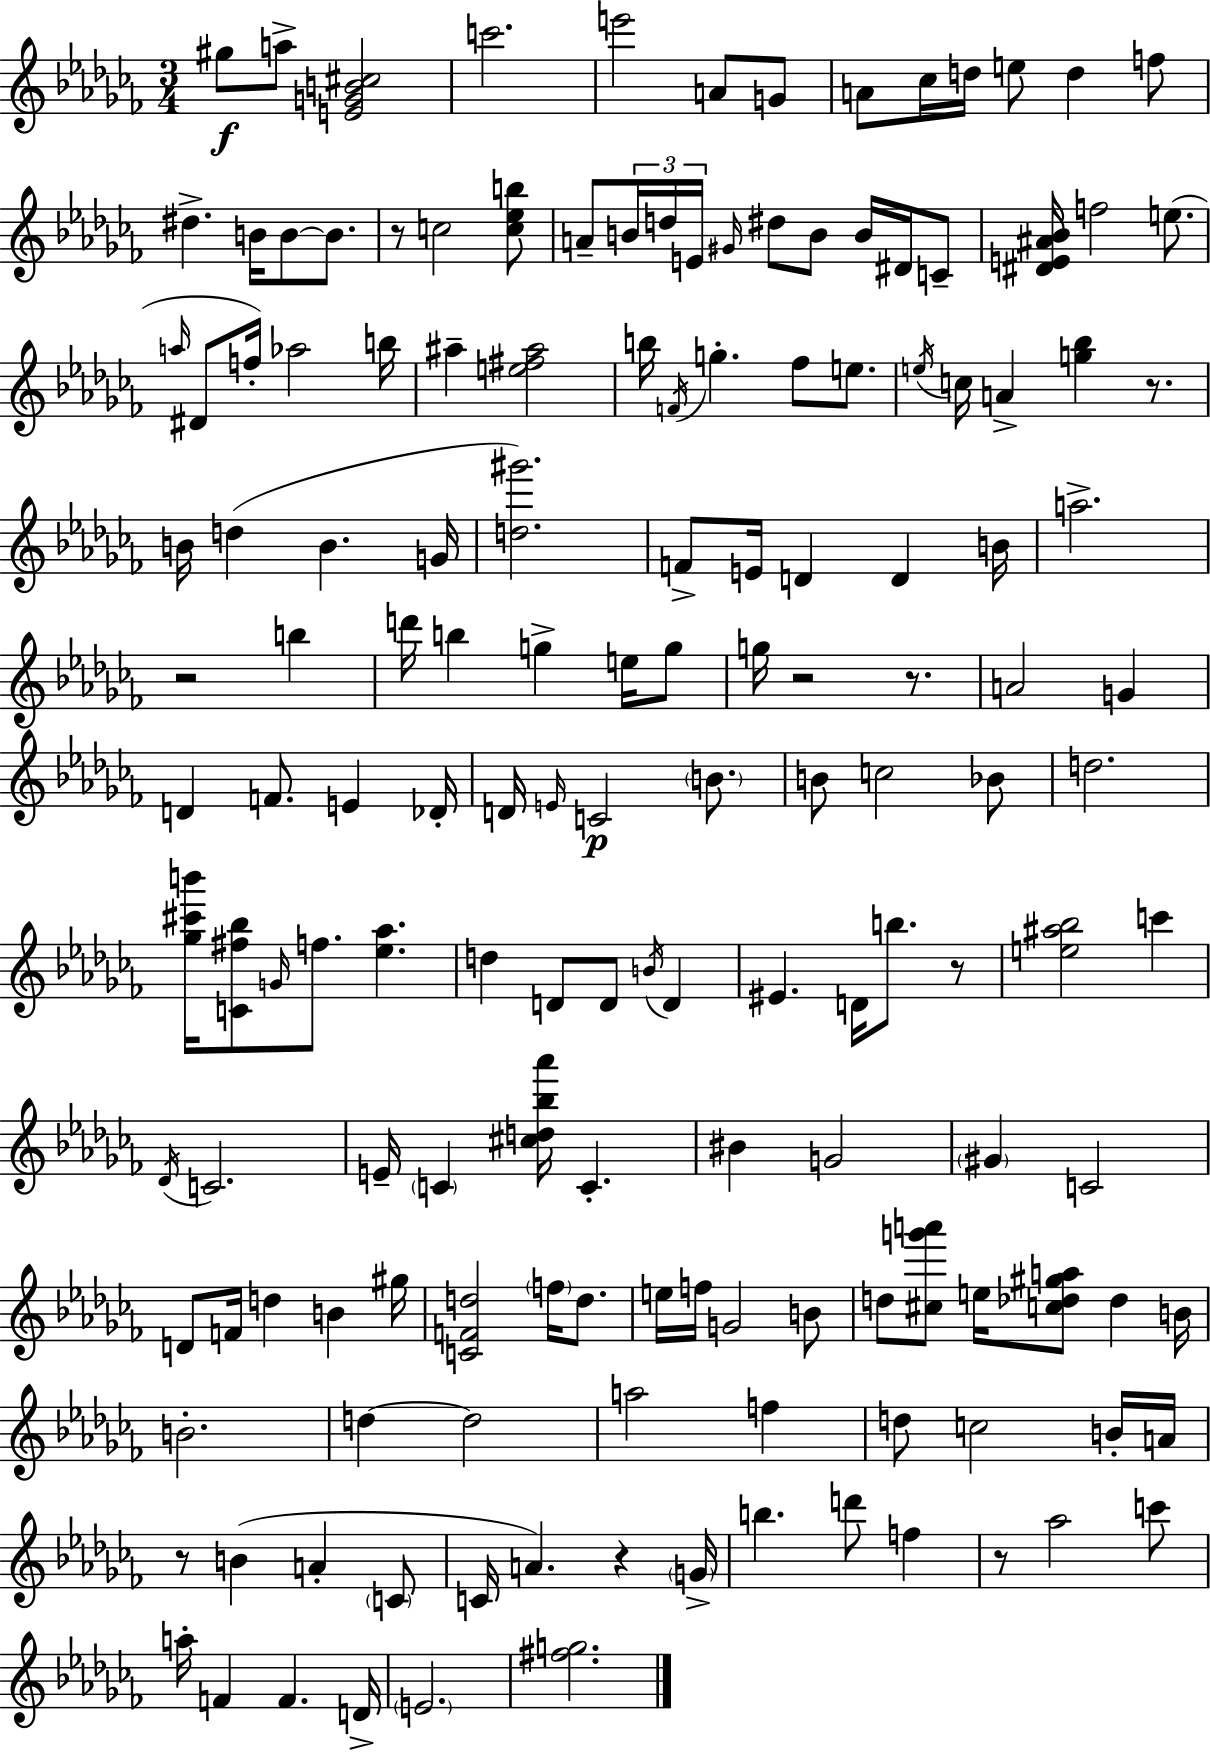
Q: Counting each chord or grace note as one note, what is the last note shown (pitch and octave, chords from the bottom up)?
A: [F#5,G5]